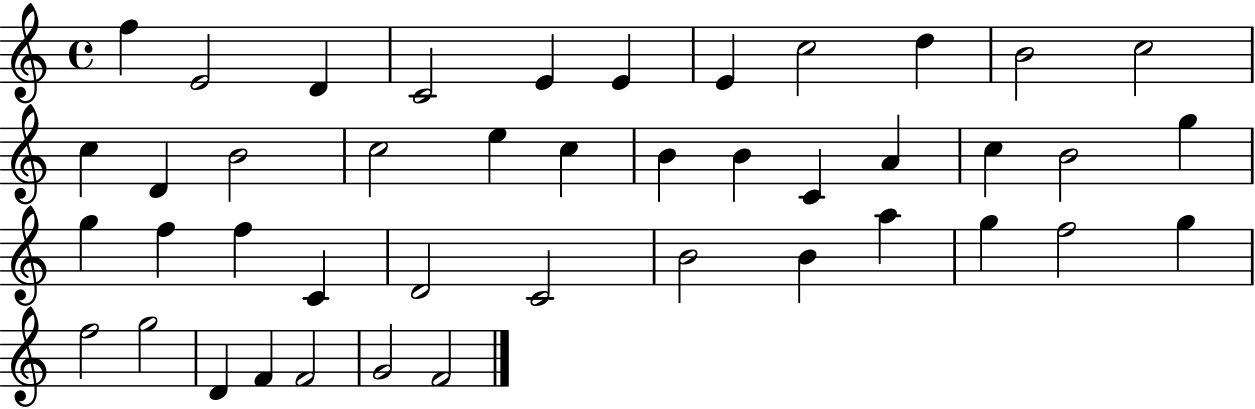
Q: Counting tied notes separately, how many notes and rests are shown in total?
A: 43